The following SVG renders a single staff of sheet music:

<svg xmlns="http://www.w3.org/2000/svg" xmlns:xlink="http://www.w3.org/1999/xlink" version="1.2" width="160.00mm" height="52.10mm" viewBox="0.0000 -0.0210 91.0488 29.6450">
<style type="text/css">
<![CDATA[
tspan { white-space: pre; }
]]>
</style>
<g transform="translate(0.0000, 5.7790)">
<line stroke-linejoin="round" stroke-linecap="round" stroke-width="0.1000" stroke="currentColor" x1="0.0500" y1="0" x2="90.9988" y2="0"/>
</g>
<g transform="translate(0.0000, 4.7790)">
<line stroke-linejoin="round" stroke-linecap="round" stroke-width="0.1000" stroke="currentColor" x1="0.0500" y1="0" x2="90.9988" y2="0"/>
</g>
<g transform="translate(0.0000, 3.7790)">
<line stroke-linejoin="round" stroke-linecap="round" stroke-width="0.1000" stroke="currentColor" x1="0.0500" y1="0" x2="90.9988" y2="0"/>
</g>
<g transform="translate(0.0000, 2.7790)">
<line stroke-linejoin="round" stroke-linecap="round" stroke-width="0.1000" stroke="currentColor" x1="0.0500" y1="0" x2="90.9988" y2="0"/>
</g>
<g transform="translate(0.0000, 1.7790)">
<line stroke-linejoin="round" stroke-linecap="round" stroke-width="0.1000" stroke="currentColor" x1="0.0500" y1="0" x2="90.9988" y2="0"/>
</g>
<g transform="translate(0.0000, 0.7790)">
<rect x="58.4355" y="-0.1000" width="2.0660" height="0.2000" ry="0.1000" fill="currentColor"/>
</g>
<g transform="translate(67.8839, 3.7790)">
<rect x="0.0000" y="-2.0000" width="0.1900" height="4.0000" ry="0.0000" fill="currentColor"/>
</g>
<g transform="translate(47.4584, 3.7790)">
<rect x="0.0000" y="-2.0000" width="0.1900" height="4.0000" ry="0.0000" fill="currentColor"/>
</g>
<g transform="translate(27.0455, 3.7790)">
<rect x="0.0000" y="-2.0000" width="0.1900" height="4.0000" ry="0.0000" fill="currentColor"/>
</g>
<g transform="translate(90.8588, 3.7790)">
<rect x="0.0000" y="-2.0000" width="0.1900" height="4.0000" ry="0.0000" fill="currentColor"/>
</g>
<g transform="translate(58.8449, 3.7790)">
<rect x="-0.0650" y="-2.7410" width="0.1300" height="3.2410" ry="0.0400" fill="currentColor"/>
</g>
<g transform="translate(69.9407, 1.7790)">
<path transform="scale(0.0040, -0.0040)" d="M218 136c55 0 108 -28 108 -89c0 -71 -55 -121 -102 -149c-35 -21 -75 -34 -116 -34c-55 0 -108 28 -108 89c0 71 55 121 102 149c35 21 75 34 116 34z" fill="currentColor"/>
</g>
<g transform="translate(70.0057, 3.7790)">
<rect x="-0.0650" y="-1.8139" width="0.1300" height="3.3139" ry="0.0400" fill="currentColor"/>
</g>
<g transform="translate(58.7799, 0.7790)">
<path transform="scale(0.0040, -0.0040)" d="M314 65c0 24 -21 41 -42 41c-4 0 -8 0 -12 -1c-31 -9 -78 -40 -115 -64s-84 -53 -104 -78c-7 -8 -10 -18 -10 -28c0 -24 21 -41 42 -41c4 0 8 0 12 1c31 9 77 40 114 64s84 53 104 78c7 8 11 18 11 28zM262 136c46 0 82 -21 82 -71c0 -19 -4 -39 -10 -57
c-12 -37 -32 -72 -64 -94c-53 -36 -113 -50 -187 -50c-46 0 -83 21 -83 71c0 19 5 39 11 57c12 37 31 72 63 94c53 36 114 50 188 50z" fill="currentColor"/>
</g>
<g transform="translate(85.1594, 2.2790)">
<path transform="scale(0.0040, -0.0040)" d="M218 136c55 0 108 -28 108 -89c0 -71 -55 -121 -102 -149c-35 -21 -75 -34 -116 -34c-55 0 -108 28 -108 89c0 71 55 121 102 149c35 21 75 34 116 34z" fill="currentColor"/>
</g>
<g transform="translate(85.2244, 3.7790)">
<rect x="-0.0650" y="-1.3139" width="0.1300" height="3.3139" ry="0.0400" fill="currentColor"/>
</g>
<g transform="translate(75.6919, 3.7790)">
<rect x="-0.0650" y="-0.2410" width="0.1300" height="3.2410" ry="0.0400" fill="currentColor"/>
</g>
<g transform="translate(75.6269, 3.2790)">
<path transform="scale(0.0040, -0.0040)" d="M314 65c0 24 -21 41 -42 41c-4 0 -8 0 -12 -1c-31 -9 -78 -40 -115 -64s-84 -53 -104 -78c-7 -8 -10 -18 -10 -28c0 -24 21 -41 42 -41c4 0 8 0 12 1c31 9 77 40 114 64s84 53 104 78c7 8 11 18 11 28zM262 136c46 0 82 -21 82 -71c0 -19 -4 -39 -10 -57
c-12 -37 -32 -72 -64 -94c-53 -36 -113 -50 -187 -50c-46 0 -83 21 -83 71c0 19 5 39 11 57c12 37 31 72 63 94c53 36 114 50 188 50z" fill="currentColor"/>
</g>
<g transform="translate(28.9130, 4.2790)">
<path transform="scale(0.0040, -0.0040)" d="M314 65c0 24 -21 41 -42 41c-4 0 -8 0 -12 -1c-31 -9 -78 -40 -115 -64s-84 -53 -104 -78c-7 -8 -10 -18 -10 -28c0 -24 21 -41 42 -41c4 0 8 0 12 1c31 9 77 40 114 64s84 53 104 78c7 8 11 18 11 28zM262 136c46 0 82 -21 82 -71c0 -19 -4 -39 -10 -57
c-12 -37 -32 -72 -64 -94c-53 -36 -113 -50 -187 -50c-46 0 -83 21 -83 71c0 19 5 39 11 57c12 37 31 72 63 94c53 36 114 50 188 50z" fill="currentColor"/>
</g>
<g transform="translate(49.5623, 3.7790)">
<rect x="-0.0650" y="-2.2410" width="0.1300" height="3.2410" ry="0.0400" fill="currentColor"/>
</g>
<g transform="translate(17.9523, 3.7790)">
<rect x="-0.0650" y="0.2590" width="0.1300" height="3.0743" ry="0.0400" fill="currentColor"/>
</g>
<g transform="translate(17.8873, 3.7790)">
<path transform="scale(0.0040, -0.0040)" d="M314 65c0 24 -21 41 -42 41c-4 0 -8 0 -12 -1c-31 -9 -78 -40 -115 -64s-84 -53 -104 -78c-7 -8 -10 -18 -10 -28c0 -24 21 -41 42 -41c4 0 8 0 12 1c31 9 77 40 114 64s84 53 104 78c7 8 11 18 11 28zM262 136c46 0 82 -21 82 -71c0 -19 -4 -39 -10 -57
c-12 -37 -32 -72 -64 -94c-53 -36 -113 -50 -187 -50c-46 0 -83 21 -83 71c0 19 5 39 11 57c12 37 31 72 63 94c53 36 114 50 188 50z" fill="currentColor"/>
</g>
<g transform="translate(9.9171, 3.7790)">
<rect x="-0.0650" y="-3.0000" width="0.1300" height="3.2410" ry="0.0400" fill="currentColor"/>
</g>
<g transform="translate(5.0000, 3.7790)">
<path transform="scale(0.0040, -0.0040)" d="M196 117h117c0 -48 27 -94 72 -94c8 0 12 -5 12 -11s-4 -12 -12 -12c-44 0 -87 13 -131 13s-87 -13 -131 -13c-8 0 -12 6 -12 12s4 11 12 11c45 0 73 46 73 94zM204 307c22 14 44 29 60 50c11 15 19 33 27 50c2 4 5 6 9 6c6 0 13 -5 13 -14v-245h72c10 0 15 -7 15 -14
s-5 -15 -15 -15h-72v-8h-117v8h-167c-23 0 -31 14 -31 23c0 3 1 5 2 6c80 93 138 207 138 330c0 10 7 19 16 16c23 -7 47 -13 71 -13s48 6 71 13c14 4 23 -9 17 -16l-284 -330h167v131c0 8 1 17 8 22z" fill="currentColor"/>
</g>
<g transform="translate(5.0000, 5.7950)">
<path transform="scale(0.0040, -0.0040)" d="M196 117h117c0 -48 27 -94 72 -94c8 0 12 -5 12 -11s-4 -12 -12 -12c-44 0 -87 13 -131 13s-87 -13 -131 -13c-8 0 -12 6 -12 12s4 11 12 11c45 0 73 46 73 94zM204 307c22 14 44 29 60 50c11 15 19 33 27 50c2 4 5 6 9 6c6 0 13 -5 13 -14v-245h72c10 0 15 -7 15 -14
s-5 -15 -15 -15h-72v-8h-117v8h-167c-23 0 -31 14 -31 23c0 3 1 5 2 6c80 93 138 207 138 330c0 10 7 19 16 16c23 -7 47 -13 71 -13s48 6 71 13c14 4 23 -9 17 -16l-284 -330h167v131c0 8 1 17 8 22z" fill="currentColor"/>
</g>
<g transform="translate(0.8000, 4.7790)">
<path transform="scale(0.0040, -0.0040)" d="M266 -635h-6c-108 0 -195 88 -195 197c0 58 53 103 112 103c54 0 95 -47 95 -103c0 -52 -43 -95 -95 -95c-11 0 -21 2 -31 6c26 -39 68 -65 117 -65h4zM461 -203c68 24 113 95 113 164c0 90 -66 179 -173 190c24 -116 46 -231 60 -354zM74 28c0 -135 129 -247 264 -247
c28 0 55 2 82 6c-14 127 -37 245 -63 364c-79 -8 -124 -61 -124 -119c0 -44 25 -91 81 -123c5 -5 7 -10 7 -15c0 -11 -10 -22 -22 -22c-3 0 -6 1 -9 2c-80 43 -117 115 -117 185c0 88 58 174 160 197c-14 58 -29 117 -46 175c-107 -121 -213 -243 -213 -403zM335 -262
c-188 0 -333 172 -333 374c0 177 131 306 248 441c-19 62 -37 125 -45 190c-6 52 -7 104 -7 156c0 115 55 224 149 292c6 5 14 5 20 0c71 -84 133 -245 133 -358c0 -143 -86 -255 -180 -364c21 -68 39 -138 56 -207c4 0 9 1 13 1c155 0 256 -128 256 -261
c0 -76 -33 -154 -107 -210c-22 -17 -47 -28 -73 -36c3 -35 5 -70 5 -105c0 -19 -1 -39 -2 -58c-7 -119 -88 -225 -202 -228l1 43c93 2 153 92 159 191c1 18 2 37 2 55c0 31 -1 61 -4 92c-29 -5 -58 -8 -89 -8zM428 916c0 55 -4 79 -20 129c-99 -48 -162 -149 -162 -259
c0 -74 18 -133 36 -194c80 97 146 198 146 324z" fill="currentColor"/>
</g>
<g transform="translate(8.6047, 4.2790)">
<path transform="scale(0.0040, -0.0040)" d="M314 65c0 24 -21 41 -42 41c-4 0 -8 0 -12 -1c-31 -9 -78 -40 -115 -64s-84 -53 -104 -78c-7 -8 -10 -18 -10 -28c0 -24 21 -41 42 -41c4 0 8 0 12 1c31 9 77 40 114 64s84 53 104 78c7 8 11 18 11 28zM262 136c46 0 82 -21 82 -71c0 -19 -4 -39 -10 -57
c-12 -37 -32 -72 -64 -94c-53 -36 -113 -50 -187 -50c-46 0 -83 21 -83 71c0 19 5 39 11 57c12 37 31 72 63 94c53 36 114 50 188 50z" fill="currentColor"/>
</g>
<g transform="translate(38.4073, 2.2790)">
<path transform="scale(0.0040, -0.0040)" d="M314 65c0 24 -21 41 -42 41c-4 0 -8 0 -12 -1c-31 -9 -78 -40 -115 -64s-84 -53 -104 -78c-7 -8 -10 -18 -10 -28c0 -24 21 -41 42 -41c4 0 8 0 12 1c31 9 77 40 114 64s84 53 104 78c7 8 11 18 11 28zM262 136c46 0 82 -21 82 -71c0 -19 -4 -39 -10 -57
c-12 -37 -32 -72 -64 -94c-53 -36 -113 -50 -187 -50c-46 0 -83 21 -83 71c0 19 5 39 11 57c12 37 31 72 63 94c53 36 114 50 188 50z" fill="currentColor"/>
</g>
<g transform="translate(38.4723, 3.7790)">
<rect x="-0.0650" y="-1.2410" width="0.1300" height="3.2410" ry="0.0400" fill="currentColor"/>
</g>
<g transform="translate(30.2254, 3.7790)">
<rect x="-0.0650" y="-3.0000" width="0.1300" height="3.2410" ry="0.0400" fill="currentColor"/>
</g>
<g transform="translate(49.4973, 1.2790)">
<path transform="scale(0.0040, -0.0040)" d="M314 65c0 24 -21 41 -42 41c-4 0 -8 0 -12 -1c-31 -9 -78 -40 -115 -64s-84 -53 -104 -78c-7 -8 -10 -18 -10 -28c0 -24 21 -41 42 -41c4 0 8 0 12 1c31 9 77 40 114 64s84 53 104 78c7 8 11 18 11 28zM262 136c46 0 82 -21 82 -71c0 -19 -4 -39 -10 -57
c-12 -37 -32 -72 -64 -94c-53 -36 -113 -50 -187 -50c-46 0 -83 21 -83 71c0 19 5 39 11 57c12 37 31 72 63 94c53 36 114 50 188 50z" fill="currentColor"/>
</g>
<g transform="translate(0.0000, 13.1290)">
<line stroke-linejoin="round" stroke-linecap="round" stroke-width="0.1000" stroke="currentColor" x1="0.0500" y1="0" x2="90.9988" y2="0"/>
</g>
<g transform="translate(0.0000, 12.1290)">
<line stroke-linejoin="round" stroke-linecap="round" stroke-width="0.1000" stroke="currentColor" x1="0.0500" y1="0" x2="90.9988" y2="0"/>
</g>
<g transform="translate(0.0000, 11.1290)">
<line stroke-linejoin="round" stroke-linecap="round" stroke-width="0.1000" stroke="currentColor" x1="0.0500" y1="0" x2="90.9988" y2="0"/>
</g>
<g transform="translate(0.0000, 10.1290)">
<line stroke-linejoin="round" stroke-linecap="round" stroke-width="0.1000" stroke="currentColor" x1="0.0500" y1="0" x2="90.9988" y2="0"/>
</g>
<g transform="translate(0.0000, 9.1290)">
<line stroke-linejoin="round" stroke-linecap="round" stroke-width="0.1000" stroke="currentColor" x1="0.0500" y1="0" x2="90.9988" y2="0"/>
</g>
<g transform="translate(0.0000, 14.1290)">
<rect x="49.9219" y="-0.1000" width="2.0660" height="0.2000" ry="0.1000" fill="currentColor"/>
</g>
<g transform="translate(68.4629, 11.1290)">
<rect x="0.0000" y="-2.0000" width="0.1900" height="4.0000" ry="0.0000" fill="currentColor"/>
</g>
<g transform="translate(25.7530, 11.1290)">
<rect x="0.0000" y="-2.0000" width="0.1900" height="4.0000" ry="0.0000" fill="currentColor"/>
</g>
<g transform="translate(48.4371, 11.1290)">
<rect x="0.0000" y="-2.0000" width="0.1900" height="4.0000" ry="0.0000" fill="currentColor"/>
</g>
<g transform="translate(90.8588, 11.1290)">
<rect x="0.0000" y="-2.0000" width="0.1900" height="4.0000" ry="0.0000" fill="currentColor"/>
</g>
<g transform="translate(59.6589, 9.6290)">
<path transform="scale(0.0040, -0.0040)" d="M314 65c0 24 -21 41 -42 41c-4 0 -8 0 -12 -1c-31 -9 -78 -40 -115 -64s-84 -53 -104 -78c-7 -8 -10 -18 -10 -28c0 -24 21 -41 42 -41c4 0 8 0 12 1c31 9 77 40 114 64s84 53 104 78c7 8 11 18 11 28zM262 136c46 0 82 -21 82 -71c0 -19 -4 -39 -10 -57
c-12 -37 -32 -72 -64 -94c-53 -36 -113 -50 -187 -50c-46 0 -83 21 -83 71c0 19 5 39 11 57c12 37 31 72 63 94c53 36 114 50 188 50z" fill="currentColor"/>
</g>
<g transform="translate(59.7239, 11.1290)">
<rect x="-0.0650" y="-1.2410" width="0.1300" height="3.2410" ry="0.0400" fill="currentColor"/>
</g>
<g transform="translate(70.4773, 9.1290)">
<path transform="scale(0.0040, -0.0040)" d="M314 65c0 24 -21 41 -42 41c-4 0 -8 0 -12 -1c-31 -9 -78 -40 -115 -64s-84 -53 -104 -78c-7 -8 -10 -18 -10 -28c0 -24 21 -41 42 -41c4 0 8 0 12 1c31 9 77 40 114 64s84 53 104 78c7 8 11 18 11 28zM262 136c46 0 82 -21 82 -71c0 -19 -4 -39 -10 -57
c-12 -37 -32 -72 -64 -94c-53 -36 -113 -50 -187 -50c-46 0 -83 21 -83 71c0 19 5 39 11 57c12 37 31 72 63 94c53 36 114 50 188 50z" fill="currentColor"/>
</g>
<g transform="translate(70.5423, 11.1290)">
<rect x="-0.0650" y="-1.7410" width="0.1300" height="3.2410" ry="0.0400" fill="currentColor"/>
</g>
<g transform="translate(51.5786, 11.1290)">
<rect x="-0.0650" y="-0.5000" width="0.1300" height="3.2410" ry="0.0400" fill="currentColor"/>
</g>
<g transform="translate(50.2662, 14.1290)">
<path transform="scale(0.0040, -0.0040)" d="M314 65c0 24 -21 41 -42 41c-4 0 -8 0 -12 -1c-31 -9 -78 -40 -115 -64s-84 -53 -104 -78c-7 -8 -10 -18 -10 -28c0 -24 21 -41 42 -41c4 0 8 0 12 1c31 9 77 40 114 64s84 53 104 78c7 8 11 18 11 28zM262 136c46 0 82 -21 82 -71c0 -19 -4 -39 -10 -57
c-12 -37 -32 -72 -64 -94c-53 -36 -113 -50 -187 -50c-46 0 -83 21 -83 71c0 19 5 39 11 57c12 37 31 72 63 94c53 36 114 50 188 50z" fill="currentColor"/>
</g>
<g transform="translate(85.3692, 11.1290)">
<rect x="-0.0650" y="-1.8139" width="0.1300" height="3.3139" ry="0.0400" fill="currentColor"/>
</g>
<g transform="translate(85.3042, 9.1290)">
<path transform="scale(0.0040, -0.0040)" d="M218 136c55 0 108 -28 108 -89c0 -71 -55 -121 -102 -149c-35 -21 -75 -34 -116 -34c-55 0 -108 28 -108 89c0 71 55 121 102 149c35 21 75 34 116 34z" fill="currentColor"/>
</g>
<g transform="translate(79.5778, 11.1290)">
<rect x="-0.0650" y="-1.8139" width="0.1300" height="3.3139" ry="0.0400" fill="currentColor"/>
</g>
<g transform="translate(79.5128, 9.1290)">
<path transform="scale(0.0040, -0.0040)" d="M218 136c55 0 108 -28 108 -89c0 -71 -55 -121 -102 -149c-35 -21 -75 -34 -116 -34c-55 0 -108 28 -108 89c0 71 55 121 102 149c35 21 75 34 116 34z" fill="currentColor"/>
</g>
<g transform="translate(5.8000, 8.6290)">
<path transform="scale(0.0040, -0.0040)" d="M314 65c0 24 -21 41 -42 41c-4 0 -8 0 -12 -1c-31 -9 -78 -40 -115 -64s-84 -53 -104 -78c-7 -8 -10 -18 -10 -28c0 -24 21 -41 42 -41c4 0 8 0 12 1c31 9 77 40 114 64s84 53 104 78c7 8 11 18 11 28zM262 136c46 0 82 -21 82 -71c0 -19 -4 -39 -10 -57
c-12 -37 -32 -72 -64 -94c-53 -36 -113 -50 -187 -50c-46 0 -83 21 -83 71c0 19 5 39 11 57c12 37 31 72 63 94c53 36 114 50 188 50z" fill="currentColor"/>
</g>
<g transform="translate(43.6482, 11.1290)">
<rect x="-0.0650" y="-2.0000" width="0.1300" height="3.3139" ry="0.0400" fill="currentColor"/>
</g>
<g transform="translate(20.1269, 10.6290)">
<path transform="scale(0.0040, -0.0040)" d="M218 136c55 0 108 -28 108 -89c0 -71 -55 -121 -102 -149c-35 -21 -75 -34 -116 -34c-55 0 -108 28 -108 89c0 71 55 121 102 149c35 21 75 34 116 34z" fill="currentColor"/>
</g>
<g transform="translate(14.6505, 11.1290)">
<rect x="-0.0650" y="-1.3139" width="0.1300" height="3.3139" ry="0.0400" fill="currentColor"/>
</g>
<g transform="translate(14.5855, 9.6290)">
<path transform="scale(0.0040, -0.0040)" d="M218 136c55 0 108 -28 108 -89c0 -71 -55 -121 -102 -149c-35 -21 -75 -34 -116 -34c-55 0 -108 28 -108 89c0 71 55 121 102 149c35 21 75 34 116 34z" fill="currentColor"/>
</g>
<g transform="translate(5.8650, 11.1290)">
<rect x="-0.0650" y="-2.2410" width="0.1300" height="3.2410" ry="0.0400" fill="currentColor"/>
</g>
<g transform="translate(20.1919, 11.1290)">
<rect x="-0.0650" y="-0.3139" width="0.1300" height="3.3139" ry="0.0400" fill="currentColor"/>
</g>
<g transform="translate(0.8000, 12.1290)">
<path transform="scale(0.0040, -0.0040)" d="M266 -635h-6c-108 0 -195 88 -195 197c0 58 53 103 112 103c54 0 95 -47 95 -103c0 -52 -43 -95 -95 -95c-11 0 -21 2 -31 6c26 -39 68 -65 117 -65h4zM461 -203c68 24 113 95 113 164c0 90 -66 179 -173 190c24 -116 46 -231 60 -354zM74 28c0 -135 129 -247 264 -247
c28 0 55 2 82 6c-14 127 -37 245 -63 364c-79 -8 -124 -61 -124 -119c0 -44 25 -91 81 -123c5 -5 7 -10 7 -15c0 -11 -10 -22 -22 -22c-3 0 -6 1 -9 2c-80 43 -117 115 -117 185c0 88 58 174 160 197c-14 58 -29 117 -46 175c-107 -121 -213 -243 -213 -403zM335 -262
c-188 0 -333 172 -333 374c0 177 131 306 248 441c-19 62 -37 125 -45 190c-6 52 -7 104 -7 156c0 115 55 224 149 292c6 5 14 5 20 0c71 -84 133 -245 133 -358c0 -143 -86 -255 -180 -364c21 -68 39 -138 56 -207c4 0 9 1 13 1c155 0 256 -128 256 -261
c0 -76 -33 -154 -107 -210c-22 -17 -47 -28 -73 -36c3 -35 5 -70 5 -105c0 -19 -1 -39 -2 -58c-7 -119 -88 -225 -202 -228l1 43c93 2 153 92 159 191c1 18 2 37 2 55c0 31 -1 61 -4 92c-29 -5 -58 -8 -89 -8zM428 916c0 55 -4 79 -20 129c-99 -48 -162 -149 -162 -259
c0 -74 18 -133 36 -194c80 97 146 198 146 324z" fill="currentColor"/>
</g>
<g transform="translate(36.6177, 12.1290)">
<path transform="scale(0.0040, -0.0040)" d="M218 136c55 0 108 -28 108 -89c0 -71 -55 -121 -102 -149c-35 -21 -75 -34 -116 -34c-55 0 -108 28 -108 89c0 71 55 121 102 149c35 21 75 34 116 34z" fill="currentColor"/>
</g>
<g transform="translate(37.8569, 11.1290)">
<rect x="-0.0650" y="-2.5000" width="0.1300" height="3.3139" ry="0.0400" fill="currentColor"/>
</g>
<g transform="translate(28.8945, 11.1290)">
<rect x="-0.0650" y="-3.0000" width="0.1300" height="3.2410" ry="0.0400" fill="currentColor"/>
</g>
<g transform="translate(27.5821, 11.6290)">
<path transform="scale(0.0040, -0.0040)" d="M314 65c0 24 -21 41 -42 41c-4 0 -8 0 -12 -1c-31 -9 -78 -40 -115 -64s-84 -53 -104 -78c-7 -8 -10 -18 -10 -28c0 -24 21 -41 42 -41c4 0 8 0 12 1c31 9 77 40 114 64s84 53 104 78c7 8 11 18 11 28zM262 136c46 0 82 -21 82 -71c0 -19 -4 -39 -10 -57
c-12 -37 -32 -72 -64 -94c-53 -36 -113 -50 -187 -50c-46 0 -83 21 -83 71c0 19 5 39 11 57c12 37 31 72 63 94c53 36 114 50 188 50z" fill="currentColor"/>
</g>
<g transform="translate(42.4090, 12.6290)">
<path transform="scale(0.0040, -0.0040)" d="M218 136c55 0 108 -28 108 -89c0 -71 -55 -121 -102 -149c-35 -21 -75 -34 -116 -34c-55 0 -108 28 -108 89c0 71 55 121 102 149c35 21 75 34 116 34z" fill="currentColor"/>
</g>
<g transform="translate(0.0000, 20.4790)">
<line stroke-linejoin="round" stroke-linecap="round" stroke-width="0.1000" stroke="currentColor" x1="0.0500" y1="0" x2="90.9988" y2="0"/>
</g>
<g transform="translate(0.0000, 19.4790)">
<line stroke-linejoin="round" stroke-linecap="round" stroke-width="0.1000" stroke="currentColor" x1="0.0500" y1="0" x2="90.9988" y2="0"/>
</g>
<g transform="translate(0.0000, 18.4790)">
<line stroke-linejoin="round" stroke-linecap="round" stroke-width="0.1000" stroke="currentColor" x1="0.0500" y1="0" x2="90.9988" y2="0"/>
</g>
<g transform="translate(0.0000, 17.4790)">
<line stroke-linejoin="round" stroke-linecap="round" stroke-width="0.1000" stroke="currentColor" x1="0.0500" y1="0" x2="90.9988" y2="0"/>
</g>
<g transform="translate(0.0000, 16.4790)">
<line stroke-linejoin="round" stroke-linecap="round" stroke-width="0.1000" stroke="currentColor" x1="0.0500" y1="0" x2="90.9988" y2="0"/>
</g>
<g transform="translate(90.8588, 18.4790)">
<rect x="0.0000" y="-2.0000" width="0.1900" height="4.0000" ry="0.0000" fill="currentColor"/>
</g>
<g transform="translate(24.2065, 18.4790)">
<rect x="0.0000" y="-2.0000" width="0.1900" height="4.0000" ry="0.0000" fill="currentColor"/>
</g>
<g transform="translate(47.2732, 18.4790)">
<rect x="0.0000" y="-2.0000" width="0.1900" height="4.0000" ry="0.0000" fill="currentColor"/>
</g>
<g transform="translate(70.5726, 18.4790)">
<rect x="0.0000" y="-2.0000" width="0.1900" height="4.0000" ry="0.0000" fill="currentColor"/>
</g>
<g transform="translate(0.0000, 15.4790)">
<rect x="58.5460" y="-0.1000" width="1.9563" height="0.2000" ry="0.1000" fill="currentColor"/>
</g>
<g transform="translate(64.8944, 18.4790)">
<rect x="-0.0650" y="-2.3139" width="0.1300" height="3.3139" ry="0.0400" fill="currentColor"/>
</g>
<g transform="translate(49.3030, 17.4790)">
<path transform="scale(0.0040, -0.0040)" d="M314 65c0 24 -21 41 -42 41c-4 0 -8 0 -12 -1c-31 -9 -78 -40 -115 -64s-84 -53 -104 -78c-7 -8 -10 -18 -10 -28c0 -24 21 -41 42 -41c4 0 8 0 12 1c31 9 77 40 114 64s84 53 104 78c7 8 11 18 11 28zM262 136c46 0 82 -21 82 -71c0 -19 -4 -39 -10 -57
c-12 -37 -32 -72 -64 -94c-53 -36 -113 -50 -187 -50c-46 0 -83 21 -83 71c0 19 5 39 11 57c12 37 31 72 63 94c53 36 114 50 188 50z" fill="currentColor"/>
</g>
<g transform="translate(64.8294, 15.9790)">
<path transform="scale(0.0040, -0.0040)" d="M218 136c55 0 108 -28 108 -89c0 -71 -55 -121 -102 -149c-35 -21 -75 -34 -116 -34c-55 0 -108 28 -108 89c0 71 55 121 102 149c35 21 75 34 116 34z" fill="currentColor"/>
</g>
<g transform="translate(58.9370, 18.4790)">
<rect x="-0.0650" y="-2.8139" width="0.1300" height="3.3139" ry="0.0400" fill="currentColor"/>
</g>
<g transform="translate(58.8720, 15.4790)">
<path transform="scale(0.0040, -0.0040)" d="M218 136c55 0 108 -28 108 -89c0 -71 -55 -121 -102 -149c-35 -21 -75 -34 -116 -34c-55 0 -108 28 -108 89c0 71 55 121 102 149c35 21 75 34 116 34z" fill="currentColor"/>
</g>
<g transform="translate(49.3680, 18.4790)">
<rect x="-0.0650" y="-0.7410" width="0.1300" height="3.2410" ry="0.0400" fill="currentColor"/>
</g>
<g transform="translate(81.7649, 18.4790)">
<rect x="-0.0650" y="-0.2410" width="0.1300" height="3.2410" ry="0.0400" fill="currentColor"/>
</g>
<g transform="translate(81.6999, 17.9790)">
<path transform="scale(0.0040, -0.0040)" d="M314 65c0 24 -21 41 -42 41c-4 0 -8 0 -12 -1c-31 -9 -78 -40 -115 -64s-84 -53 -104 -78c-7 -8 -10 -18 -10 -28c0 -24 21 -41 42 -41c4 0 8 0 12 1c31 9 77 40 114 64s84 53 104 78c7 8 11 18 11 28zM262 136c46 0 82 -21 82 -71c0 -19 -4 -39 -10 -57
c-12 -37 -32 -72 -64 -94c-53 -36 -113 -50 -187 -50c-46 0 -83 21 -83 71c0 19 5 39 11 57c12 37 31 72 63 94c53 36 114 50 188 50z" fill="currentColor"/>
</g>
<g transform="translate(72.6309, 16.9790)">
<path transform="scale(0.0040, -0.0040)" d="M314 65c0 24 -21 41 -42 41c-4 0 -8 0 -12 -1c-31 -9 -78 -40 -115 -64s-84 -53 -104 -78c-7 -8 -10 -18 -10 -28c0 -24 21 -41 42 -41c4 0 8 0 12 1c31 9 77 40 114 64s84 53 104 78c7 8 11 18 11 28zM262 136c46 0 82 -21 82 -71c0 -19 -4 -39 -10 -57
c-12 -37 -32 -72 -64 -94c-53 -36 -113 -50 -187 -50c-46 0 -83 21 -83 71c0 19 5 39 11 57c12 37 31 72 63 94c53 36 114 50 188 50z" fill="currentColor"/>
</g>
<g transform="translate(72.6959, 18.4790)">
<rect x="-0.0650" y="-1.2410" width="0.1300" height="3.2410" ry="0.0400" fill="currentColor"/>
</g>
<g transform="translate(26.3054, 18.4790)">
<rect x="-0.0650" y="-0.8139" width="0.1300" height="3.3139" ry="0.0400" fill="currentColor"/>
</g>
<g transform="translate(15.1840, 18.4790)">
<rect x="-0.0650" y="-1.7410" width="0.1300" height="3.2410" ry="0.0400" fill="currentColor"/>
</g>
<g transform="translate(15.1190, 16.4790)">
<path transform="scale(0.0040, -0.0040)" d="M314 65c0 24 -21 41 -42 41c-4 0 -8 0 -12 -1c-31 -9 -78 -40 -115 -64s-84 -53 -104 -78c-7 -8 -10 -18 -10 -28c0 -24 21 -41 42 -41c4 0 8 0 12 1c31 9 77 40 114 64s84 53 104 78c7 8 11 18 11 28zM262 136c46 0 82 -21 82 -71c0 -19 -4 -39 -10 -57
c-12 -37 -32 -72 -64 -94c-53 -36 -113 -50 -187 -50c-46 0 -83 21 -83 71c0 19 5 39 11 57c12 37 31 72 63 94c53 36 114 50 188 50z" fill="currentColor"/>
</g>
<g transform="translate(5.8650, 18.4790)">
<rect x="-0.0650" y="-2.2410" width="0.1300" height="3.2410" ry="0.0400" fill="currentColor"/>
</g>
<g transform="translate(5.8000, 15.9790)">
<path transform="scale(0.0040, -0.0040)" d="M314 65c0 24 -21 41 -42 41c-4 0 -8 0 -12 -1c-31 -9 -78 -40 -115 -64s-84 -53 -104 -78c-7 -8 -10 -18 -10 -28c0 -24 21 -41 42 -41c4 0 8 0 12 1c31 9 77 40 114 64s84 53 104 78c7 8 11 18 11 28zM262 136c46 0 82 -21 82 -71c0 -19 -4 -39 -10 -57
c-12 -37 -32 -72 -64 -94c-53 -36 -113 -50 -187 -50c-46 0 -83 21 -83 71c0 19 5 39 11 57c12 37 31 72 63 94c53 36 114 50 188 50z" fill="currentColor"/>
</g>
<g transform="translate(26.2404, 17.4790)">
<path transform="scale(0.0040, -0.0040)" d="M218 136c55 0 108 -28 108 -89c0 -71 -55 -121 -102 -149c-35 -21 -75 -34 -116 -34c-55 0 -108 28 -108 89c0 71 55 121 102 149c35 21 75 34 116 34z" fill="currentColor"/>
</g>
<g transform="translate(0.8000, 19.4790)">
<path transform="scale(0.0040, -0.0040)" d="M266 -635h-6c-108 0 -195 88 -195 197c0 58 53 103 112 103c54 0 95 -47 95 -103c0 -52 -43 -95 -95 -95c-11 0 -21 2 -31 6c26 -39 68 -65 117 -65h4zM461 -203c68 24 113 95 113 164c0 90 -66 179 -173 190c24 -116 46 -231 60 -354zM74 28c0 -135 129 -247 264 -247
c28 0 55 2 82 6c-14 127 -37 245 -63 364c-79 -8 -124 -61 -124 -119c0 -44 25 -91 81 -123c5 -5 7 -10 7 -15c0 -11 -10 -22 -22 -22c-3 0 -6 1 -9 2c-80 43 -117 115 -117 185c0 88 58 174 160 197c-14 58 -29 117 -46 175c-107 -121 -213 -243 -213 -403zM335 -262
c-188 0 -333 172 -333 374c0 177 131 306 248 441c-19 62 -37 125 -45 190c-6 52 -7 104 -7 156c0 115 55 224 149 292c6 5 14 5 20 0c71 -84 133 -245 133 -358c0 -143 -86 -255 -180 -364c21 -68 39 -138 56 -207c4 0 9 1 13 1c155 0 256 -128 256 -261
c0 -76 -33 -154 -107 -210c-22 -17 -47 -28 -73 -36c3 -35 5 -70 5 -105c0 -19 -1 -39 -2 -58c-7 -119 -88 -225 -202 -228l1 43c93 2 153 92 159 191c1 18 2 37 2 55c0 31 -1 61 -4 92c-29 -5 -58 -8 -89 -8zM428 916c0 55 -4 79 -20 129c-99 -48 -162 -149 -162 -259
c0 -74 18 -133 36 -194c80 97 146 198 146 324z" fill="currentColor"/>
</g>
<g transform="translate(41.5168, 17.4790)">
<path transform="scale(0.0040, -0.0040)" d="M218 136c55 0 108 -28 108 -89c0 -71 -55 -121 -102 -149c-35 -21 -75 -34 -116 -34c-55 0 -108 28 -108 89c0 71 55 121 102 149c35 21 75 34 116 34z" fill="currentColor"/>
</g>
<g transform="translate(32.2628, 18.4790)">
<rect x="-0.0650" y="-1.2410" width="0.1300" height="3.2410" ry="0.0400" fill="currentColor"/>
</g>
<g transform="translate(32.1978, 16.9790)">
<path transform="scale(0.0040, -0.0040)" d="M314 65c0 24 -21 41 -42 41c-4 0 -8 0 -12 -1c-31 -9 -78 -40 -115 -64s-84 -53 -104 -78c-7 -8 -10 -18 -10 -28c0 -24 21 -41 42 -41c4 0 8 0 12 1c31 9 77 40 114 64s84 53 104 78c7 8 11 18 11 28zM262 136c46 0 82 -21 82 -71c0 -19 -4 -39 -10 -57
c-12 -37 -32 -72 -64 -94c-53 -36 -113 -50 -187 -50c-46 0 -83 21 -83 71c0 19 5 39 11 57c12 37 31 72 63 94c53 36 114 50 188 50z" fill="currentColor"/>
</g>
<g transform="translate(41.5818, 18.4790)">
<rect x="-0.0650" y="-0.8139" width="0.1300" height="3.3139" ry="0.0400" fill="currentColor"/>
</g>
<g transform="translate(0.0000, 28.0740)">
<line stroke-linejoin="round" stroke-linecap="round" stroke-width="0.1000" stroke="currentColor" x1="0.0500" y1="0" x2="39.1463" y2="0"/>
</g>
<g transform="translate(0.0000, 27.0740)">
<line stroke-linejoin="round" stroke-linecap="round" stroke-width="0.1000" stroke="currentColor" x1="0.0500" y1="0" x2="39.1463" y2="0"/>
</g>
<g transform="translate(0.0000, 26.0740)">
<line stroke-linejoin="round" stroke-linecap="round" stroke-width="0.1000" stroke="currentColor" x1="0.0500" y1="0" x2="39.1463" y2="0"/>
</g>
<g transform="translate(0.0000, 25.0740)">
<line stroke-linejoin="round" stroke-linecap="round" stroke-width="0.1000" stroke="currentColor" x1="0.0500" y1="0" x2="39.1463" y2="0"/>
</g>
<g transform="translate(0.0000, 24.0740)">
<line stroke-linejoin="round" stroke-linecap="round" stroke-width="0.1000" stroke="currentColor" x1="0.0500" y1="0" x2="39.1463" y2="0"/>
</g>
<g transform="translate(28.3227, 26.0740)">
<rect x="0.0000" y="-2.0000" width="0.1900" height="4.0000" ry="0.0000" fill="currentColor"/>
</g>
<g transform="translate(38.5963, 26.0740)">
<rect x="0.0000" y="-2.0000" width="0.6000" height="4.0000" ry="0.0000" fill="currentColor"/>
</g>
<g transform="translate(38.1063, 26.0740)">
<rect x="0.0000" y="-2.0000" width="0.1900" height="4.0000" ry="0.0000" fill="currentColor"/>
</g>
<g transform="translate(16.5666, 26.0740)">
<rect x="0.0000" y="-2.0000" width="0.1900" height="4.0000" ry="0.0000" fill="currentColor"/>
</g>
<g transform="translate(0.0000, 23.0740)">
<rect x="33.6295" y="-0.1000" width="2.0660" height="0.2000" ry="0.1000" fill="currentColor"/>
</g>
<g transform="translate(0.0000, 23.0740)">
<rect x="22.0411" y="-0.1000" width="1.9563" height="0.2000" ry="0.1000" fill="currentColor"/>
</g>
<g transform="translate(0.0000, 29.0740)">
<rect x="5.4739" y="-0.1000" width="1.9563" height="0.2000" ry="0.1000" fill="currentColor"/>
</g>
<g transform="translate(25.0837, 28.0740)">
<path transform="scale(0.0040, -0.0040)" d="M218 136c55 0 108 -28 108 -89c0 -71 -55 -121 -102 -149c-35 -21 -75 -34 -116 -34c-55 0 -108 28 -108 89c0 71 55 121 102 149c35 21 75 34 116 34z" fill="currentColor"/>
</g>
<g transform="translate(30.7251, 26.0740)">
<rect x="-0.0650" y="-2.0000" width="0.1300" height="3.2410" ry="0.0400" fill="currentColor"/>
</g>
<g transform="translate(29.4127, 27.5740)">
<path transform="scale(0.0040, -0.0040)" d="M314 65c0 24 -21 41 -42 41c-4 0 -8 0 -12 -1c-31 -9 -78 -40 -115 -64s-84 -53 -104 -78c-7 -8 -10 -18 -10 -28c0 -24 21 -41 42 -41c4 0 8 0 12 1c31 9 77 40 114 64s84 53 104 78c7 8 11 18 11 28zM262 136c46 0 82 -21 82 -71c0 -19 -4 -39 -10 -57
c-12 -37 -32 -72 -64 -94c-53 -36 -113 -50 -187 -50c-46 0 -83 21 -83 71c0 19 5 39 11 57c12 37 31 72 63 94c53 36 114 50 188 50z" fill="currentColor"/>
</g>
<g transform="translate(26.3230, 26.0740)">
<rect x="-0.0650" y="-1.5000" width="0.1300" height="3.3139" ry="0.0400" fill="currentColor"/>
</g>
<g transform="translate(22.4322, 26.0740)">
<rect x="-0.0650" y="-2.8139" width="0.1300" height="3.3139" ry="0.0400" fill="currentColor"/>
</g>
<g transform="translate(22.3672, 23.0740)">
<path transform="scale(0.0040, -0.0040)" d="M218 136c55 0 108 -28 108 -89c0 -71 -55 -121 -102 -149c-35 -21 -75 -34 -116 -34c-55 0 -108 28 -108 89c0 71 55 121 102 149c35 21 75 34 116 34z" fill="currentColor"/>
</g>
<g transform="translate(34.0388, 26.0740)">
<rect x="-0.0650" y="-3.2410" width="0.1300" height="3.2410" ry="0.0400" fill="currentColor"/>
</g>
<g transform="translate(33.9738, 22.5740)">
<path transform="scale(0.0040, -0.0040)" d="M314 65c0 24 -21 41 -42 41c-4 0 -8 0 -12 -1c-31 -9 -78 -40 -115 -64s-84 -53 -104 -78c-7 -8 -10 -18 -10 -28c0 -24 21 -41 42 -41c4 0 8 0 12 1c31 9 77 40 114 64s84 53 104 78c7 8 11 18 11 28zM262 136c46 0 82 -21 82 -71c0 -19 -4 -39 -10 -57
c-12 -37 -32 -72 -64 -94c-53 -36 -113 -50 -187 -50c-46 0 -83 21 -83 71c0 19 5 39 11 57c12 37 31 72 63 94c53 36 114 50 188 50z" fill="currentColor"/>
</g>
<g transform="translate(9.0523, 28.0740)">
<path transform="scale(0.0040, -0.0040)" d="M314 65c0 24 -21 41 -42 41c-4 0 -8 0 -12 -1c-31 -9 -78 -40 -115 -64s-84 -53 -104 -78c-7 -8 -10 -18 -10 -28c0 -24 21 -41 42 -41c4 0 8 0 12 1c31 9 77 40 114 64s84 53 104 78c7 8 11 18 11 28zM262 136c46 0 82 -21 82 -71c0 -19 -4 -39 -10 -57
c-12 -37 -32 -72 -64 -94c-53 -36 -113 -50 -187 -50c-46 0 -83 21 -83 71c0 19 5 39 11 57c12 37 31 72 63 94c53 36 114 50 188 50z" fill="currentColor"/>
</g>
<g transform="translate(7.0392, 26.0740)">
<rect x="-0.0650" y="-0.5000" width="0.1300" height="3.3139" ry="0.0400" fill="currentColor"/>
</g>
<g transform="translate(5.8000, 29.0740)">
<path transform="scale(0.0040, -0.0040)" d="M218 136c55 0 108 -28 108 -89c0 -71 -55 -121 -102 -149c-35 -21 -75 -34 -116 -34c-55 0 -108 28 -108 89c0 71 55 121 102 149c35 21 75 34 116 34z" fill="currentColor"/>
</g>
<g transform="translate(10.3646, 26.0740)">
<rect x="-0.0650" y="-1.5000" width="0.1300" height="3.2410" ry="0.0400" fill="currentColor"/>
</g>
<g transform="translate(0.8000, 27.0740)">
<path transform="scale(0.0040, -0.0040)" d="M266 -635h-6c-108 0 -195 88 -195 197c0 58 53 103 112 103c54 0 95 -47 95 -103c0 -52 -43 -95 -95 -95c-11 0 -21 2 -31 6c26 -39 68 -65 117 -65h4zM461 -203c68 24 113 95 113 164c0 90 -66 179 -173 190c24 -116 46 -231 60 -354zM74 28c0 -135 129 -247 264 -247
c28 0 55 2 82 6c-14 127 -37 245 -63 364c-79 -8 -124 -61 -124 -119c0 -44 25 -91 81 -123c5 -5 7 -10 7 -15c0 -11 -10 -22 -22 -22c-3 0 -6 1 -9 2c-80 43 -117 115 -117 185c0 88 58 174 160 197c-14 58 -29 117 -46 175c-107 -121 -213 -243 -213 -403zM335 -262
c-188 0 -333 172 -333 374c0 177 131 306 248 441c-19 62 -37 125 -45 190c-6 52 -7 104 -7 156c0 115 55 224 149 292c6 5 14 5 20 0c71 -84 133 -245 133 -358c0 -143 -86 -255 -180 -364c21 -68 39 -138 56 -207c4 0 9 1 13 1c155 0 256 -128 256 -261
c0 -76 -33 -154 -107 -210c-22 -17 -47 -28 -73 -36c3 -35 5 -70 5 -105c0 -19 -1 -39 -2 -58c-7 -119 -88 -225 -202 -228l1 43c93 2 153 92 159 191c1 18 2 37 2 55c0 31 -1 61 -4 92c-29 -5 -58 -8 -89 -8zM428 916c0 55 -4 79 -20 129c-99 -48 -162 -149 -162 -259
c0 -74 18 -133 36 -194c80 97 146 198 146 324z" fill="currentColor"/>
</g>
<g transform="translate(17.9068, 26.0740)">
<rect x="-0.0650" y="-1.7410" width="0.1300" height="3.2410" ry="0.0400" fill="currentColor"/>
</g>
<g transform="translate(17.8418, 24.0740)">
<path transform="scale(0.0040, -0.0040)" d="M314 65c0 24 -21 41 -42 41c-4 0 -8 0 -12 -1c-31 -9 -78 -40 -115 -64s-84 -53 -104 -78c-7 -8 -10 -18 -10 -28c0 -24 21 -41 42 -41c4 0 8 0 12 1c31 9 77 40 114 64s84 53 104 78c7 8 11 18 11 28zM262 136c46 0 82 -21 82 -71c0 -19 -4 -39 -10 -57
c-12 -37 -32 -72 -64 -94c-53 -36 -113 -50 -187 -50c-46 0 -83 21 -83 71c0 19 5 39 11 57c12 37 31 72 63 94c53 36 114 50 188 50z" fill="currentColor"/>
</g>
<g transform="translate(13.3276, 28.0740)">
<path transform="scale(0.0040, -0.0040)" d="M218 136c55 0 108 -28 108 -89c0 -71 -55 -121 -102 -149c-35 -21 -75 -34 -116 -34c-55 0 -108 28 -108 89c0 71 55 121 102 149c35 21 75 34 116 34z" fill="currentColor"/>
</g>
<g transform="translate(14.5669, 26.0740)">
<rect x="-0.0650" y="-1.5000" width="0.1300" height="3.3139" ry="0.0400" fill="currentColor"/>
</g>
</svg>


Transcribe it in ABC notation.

X:1
T:
M:4/4
L:1/8
K:C
A4 B4 | A4 e4 | g4 a4 | f2 c4 e2 |
g4 e2 c2 | A4 G2 F2 | C4 e4 | f4 f2 f2 |
g4 f4 | d2 e4 d2 | d4 a2 g2 | e4 c4 |
C2 E4 E2 | f4 a2 E2 | F4 b4 |]